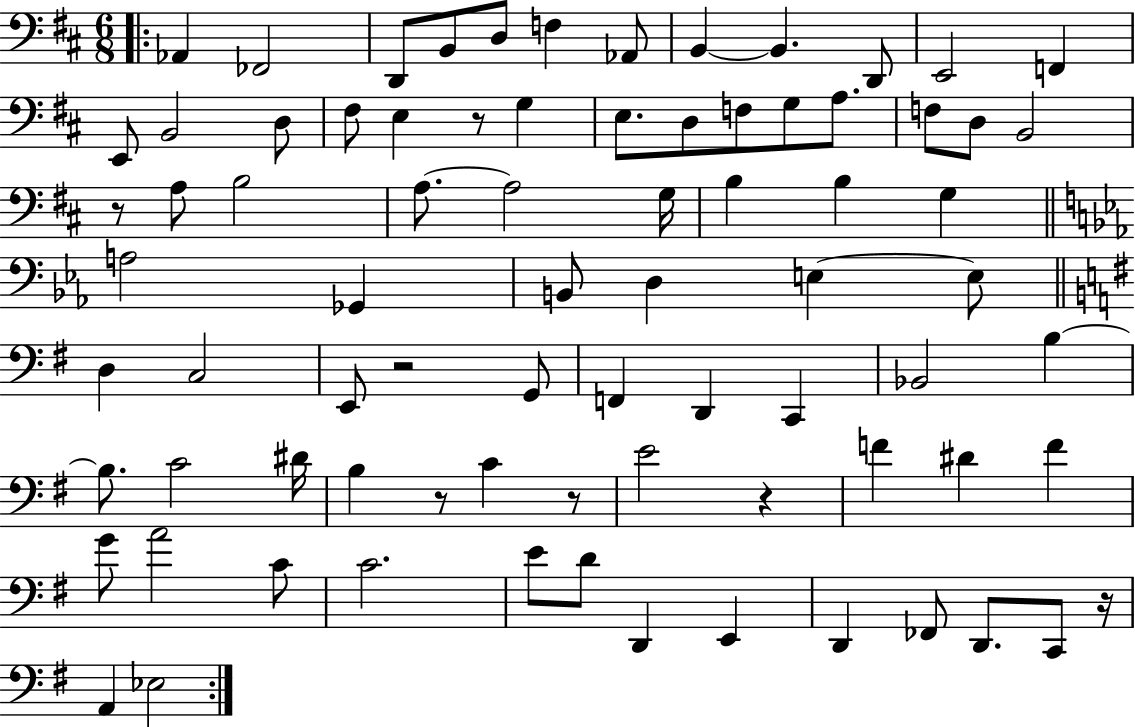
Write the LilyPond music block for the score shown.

{
  \clef bass
  \numericTimeSignature
  \time 6/8
  \key d \major
  \repeat volta 2 { \bar ".|:" aes,4 fes,2 | d,8 b,8 d8 f4 aes,8 | b,4~ b,4. d,8 | e,2 f,4 | \break e,8 b,2 d8 | fis8 e4 r8 g4 | e8. d8 f8 g8 a8. | f8 d8 b,2 | \break r8 a8 b2 | a8.~ a2 g16 | b4 b4 g4 | \bar "||" \break \key ees \major a2 ges,4 | b,8 d4 e4~ e8 | \bar "||" \break \key g \major d4 c2 | e,8 r2 g,8 | f,4 d,4 c,4 | bes,2 b4~ | \break b8. c'2 dis'16 | b4 r8 c'4 r8 | e'2 r4 | f'4 dis'4 f'4 | \break g'8 a'2 c'8 | c'2. | e'8 d'8 d,4 e,4 | d,4 fes,8 d,8. c,8 r16 | \break a,4 ees2 | }
}